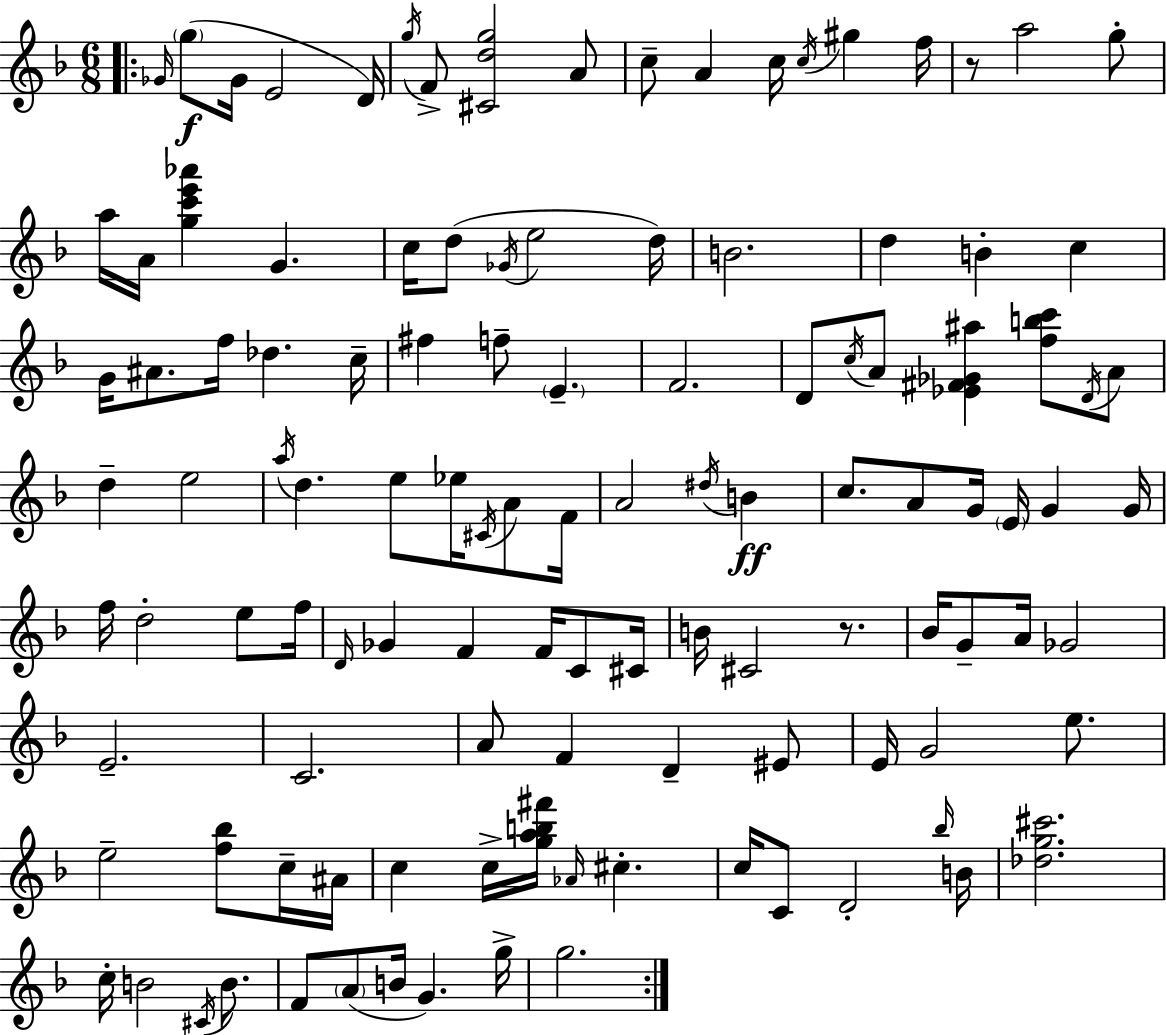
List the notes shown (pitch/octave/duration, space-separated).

{Gb4/s} G5/e Gb4/s E4/h D4/s {G5/s} F4/e [C#4,D5,G5]/h A4/e C5/e A4/q C5/s {C5/s} G#5/q F5/s R/e A5/h G5/e A5/s A4/s [G5,C6,E6,Ab6]/q G4/q. C5/s D5/e {Gb4/s} E5/h D5/s B4/h. D5/q B4/q C5/q G4/s A#4/e. F5/s Db5/q. C5/s F#5/q F5/e E4/q. F4/h. D4/e {C5/s} A4/e [Eb4,F#4,Gb4,A#5]/q [F5,B5,C6]/e {D4/s} A4/e D5/q E5/h {A5/s} D5/q. E5/e Eb5/s {C#4/s} A4/e F4/s A4/h {D#5/s} B4/q C5/e. A4/e G4/s E4/s G4/q G4/s F5/s D5/h E5/e F5/s {D4/s} Gb4/q F4/q F4/s C4/e C#4/s B4/s C#4/h R/e. Bb4/s G4/e A4/s Gb4/h E4/h. C4/h. A4/e F4/q D4/q E#4/e E4/s G4/h E5/e. E5/h [F5,Bb5]/e C5/s A#4/s C5/q C5/s [G5,A5,B5,F#6]/s {Ab4/s} C#5/q. C5/s C4/e D4/h {Bb5/s} B4/s [Db5,G5,C#6]/h. C5/s B4/h {C#4/s} B4/e. F4/e A4/e B4/s G4/q. G5/s G5/h.